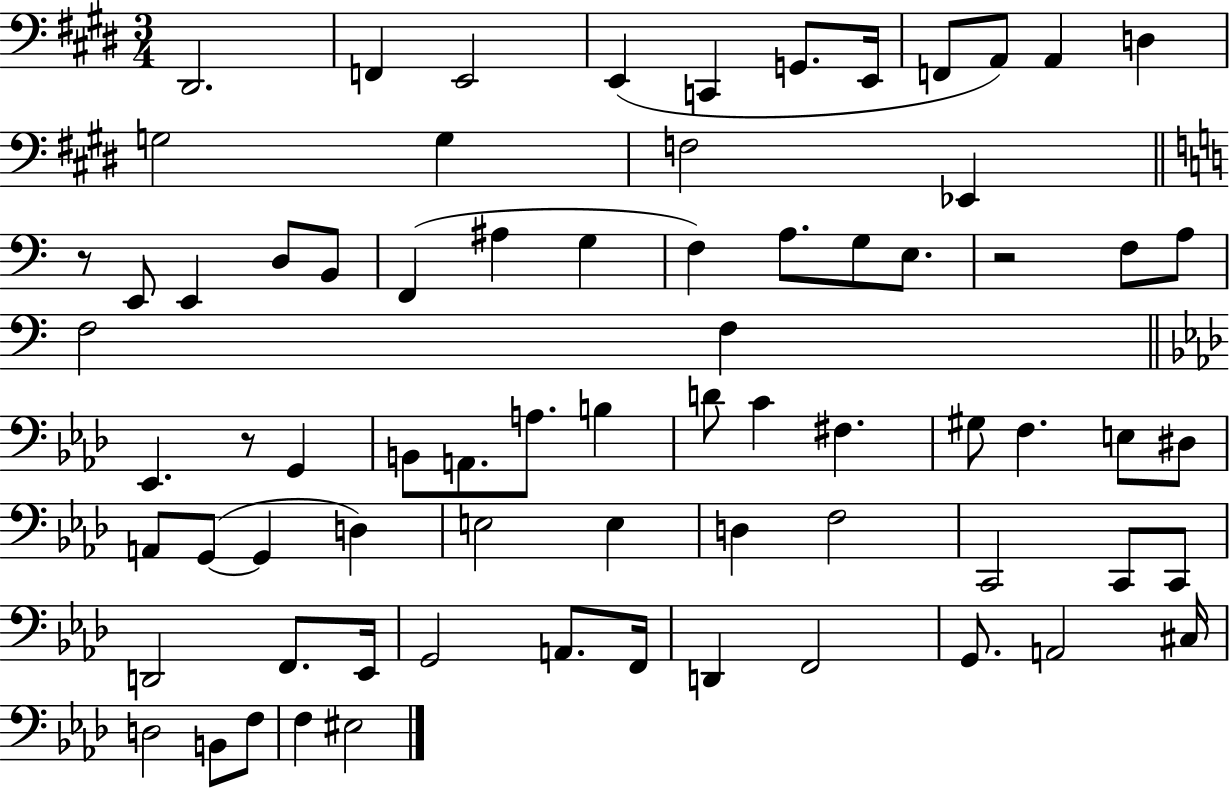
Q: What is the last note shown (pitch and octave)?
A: E#3